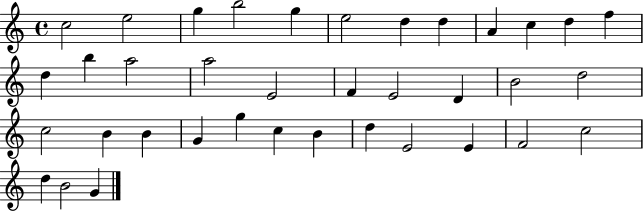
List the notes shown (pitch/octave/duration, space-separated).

C5/h E5/h G5/q B5/h G5/q E5/h D5/q D5/q A4/q C5/q D5/q F5/q D5/q B5/q A5/h A5/h E4/h F4/q E4/h D4/q B4/h D5/h C5/h B4/q B4/q G4/q G5/q C5/q B4/q D5/q E4/h E4/q F4/h C5/h D5/q B4/h G4/q